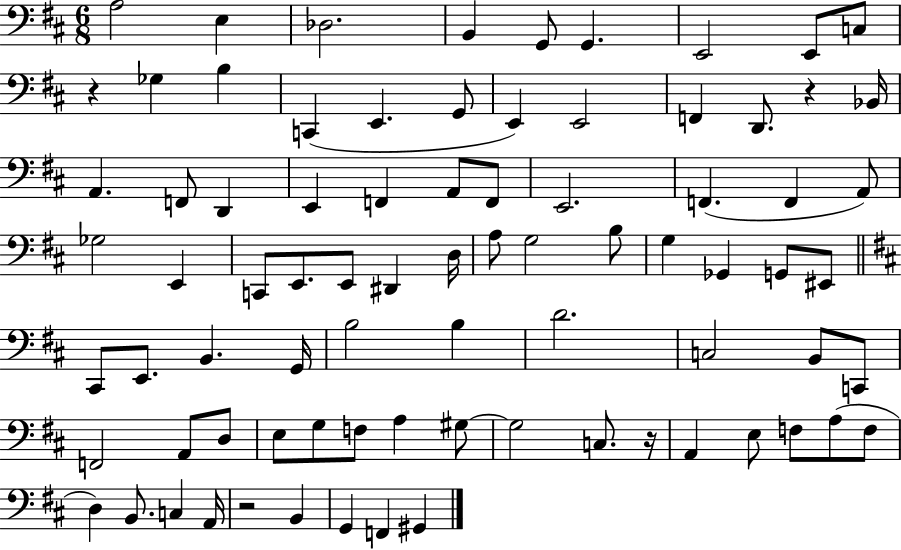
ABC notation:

X:1
T:
M:6/8
L:1/8
K:D clef=bass
A,4 E,2 | _D,6 | B,,2 G,, G,,3 | E,,4 E,, =C, |
z2 _G,2 B,2 | (=C,,2 E,,3 G,, | E,,2) E,,4 | =F,,2 D,,3/2 z2 _B,,/2 |
A,,3 =F,, D,,2 | E,,2 =F,,2 A,, =F,, | E,,6 | (=F,,3 =F,,2 A,,) |
_G,4 E,,2 | =C,, E,,3/2 E,, ^D,,2 =D,/2 | A, G,4 B, | G,2 _G,,2 =G,, ^E,, ||
K:Bm clef=bass
C,, E,,3/2 B,,3 G,,/2 | B,4 B,2 | D6 | =C,4 B,, =C,, |
=F,,4 A,, D, | E, G, =F, A,2 ^G,- | ^G,4 =C,3/2 z/2 | A,,2 E, =F, (A, =F, |
D,2) B,,3/2 =C,2 A,,/2 | z4 B,,2 | G,,2 =F,,2 ^G,,2 |]